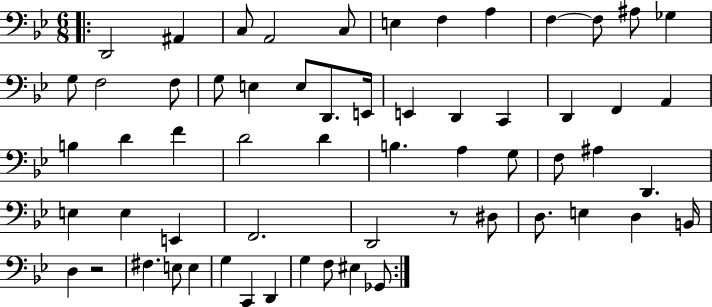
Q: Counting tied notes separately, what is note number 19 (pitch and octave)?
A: D2